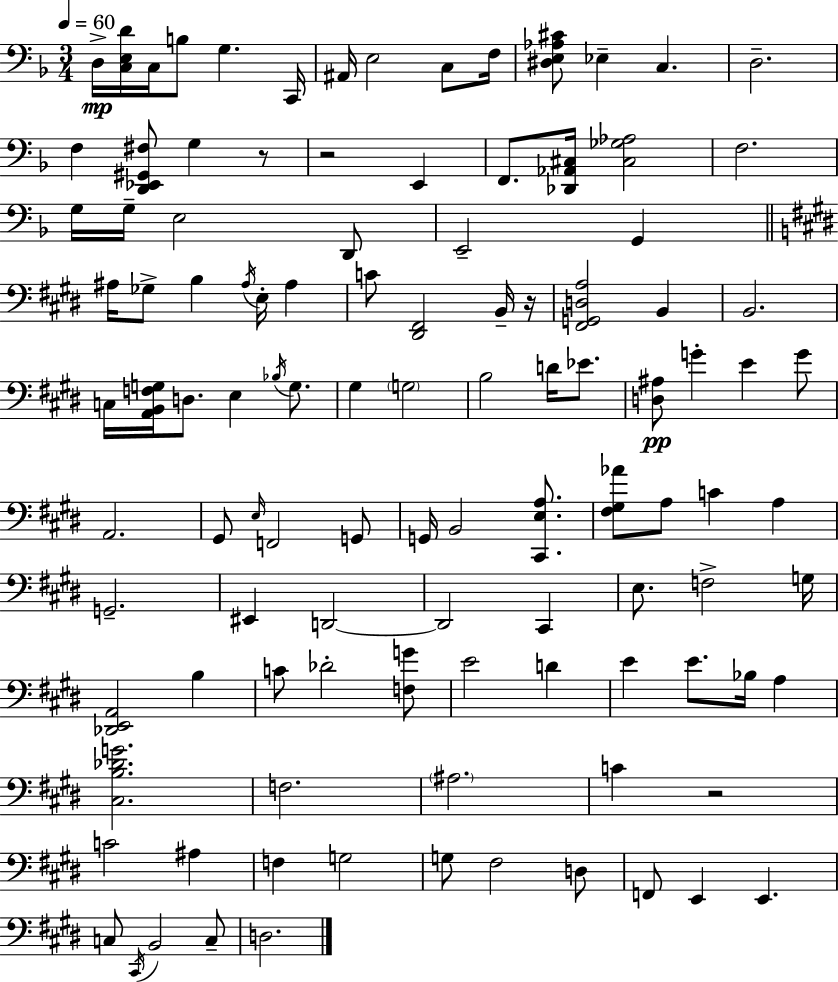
{
  \clef bass
  \numericTimeSignature
  \time 3/4
  \key f \major
  \tempo 4 = 60
  d16->\mp <c e d'>16 c16 b8 g4. c,16 | ais,16 e2 c8 f16 | <dis e aes cis'>8 ees4-- c4. | d2.-- | \break f4 <d, ees, gis, fis>8 g4 r8 | r2 e,4 | f,8. <des, aes, cis>16 <cis ges aes>2 | f2. | \break g16 g16-- e2 d,8 | e,2-- g,4 | \bar "||" \break \key e \major ais16 ges8-> b4 \acciaccatura { ais16 } e16-. ais4 | c'8 <dis, fis,>2 b,16-- r16 | <fis, g, d a>2 b,4 | b,2. | \break c16 <a, b, f g>16 d8. e4 \acciaccatura { bes16 } g8. | gis4 \parenthesize g2 | b2 d'16 ees'8. | <d ais>8\pp g'4-. e'4 g'8 | \break a,2. | gis,8 \grace { e16 } f,2 g,8 | g,16 b,2 <cis, e a>8. | <fis gis aes'>8 a8 c'4 a4 | \break g,2.-- | eis,4 d,2~ | d,2 cis,4 | e8. f2-> g16 | \break <des, e, a,>2 b4 | c'8 des'2-. <f g'>8 | e'2 d'4 | e'4 e'8. bes16 a4 | \break <cis b des' g'>2. | f2. | \parenthesize ais2. | c'4 r2 | \break c'2 ais4 | f4 g2 | g8 fis2 d8 | f,8 e,4 e,4. | \break c8 \acciaccatura { cis,16 } b,2 c8-- | d2. | \bar "|."
}